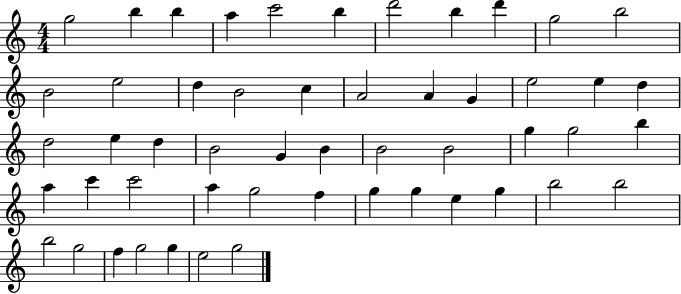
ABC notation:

X:1
T:
M:4/4
L:1/8
K:C
g4 b2 b2 | a2 c'4 b2 | d'4 b2 d'2 | g4 b4 |
B4 e4 | d2 B4 c2 | A4 A2 G2 | e4 e2 d2 |
d4 e2 d2 | B4 G2 B2 | B4 B4 | g2 g4 b2 |
a2 c'2 c'4 | a2 g4 f2 | g2 g2 e2 g2 | b4 b4 |
b4 g4 | f2 g4 g2 | e4 g4 |]